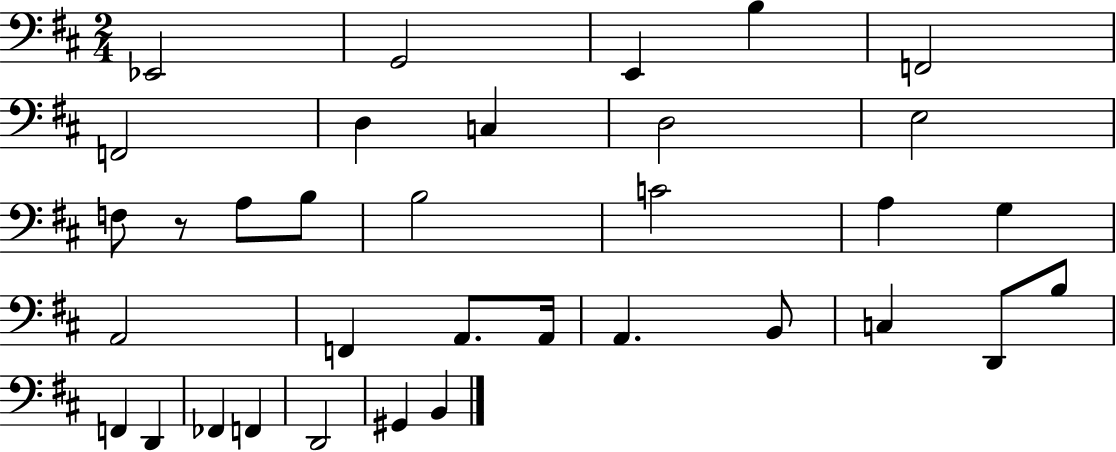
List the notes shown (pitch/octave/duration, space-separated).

Eb2/h G2/h E2/q B3/q F2/h F2/h D3/q C3/q D3/h E3/h F3/e R/e A3/e B3/e B3/h C4/h A3/q G3/q A2/h F2/q A2/e. A2/s A2/q. B2/e C3/q D2/e B3/e F2/q D2/q Fb2/q F2/q D2/h G#2/q B2/q